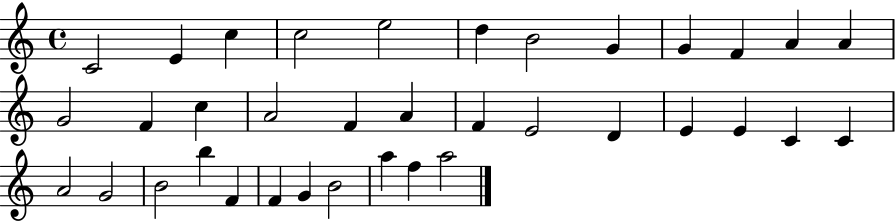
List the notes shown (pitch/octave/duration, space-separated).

C4/h E4/q C5/q C5/h E5/h D5/q B4/h G4/q G4/q F4/q A4/q A4/q G4/h F4/q C5/q A4/h F4/q A4/q F4/q E4/h D4/q E4/q E4/q C4/q C4/q A4/h G4/h B4/h B5/q F4/q F4/q G4/q B4/h A5/q F5/q A5/h